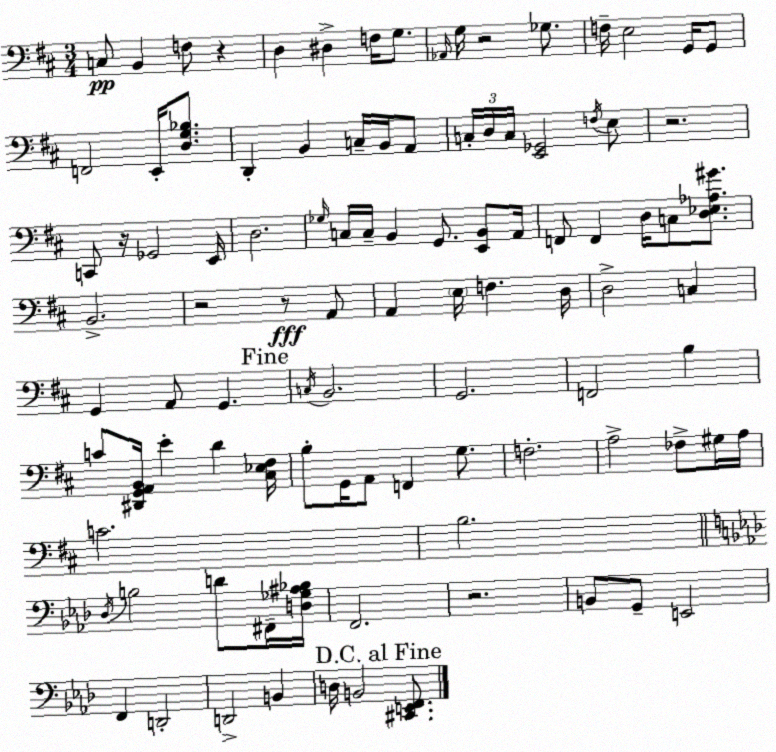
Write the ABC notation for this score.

X:1
T:
M:3/4
L:1/8
K:D clef=bass
!pp!=C, B,,2 =F, z2 | D,2 !accent!^D,2 =F,/2 G,3/2 | {_A,,/2} G,/2 z4 _G,3/2 | !tenuto!=F,/2 E,4 G,,/2 G,, |
=F,,4 .E,,/2 [D,G,_B,]3/2 | .D,,2 B,,2 !tenuto!=C,/2 B,,/2 A,, | (3.=C,/2 D,/2 =C,/2 [E,,_G,,]4 {/=F,/2} E, | z6 |
=C,, z/2 _G,,4 E,,/2 | D,6 | {_G,/2} =C,/2 !tenuto!=C,/2 B,,2 =G,,3/2 [E,,B,,] A,,/2 | =F,, =F,,2 D,/2 =C, [D,_E,_A,^G]3/2 |
!accent!B,,6 | z4 !fff!z A,, | A,,2 E,/2 =F,3 D,/2 | !accent!D,4 =C,2 |
G,,2 A,, G,,3 "^Fine"| {/=C,/2} B,,6 | G,,6 | =F,,4 B,2 |
=C [^D,,G,,A,,B,,]/2 .E2 =D2 [^C,_E,F,]/2 | .B, G,,/2 A,, =F,,2 G,3/2 | .=F,6 | !accent!A,4 !accent!_F, ^G,/2 A,/2 |
=C6 | B,6 ||
K:Ab clef=bass
{/D,/2} =B,4 =D !tenuto!^F,,/2 [=D,_G,^A,_B,]/2 | F,,6 | z6 | =B,, !tenuto!G,, =E,,4 |
F,,2 .=D,,4 | !accent!=D,,4 =B,,2 | =D,/2 =B,,4 [^C,,=E,,F,,]3/2 "^D.C. al Fine"|]